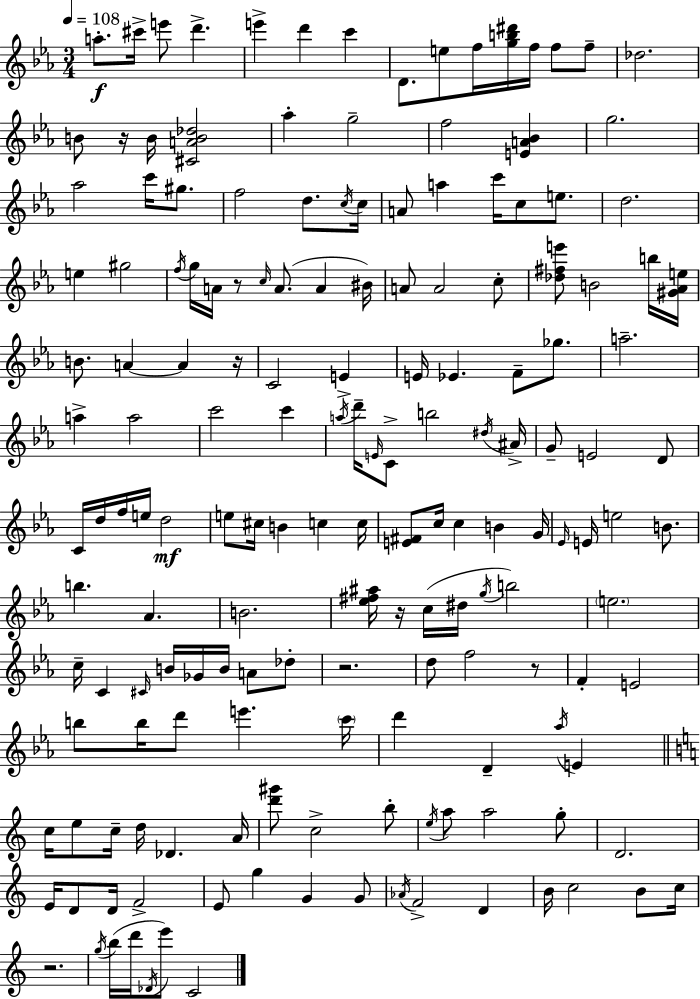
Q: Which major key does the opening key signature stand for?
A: Eb major